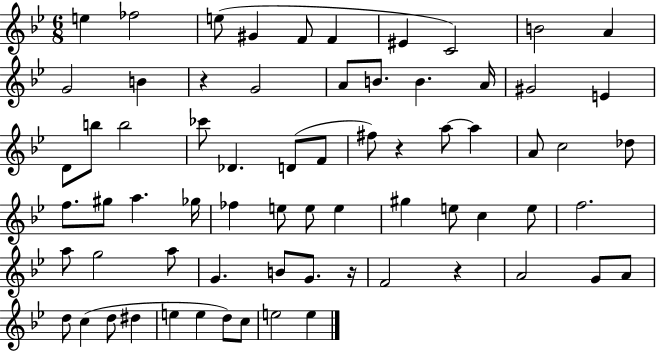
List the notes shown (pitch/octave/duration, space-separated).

E5/q Fb5/h E5/e G#4/q F4/e F4/q E#4/q C4/h B4/h A4/q G4/h B4/q R/q G4/h A4/e B4/e. B4/q. A4/s G#4/h E4/q D4/e B5/e B5/h Cb6/e Db4/q. D4/e F4/e F#5/e R/q A5/e A5/q A4/e C5/h Db5/e F5/e. G#5/e A5/q. Gb5/s Fb5/q E5/e E5/e E5/q G#5/q E5/e C5/q E5/e F5/h. A5/e G5/h A5/e G4/q. B4/e G4/e. R/s F4/h R/q A4/h G4/e A4/e D5/e C5/q D5/e D#5/q E5/q E5/q D5/e C5/e E5/h E5/q